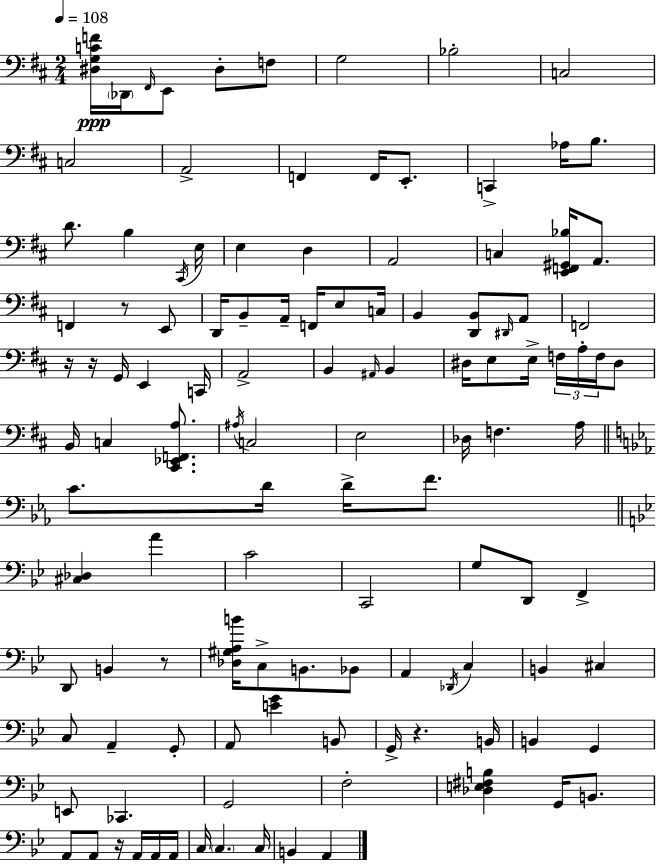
[D#3,G3,C4,F4]/s Db2/s {F#2/s} E2/e D#3/e F3/e G3/h Bb3/h C3/h C3/h A2/h F2/q F2/s E2/e. C2/q Ab3/s B3/e. D4/e. B3/q {C#2/s} E3/s E3/q D3/q A2/h C3/q [E2,F2,G#2,Bb3]/s A2/e. F2/q R/e E2/e D2/s B2/e A2/s F2/s E3/e C3/s B2/q [D2,B2]/e {D#2/s} A2/e F2/h R/s R/s G2/s E2/q C2/s A2/h B2/q {A#2/s} B2/q D#3/s E3/e E3/s 3(F3/s A3/s F3/s) D#3/e B2/s C3/q [C#2,Eb2,F2,A3]/e. {A#3/s} C3/h E3/h Db3/s F3/q. A3/s C4/e. D4/s D4/s F4/e. [C#3,Db3]/q A4/q C4/h C2/h G3/e D2/e F2/q D2/e B2/q R/e [Db3,G#3,A3,B4]/s C3/e B2/e. Bb2/e A2/q {Db2/s} C3/q B2/q C#3/q C3/e A2/q G2/e A2/e [E4,G4]/q B2/e G2/s R/q. B2/s B2/q G2/q E2/e Cb2/q. G2/h F3/h [Db3,E3,F#3,B3]/q G2/s B2/e. A2/e A2/e R/s A2/s A2/s A2/s C3/s C3/q. C3/s B2/q A2/q